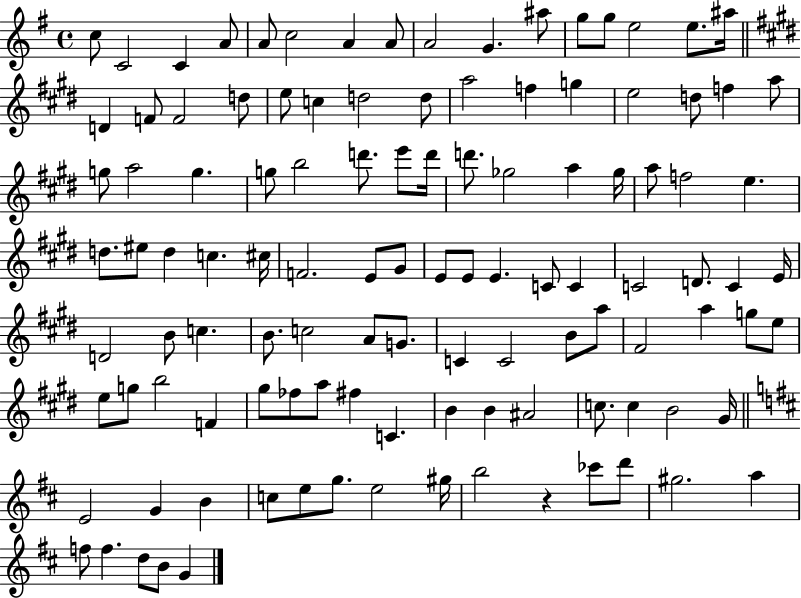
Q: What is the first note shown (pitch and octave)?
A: C5